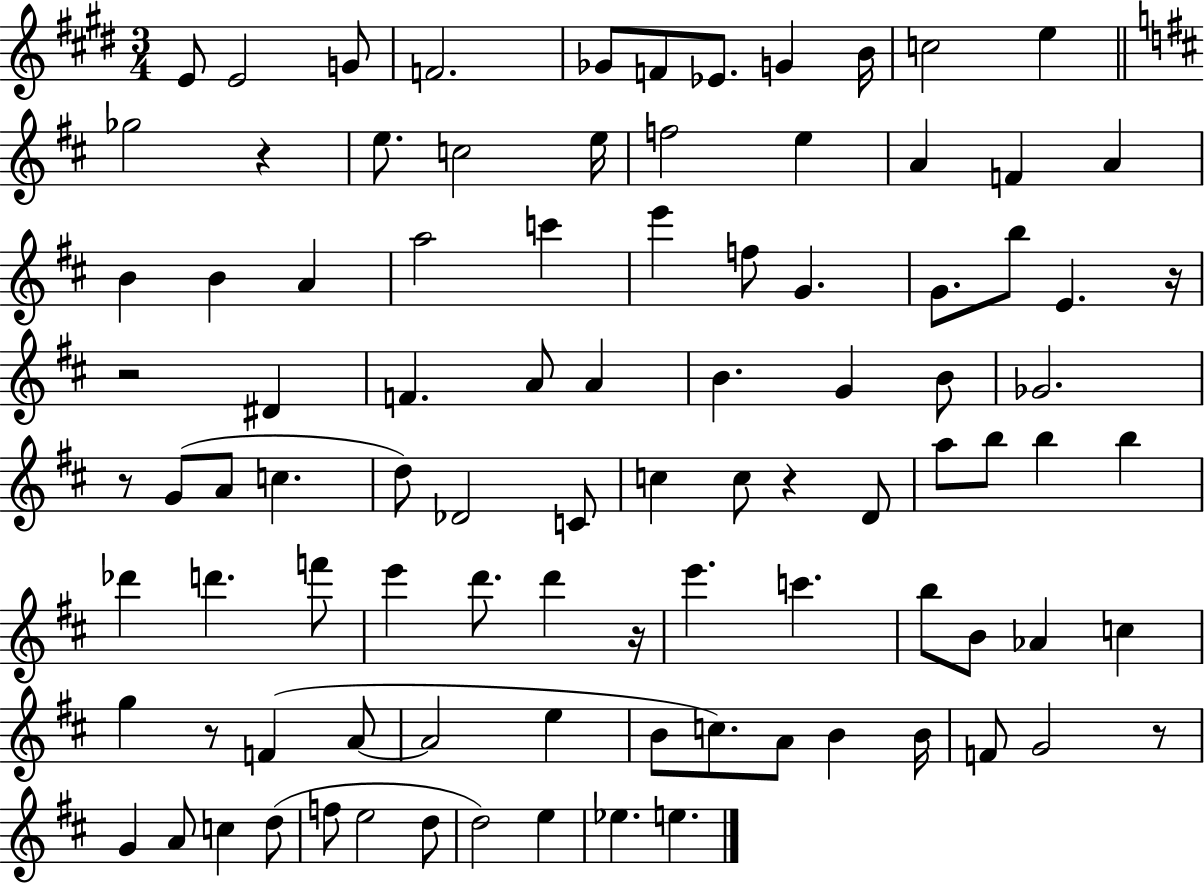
E4/e E4/h G4/e F4/h. Gb4/e F4/e Eb4/e. G4/q B4/s C5/h E5/q Gb5/h R/q E5/e. C5/h E5/s F5/h E5/q A4/q F4/q A4/q B4/q B4/q A4/q A5/h C6/q E6/q F5/e G4/q. G4/e. B5/e E4/q. R/s R/h D#4/q F4/q. A4/e A4/q B4/q. G4/q B4/e Gb4/h. R/e G4/e A4/e C5/q. D5/e Db4/h C4/e C5/q C5/e R/q D4/e A5/e B5/e B5/q B5/q Db6/q D6/q. F6/e E6/q D6/e. D6/q R/s E6/q. C6/q. B5/e B4/e Ab4/q C5/q G5/q R/e F4/q A4/e A4/h E5/q B4/e C5/e. A4/e B4/q B4/s F4/e G4/h R/e G4/q A4/e C5/q D5/e F5/e E5/h D5/e D5/h E5/q Eb5/q. E5/q.